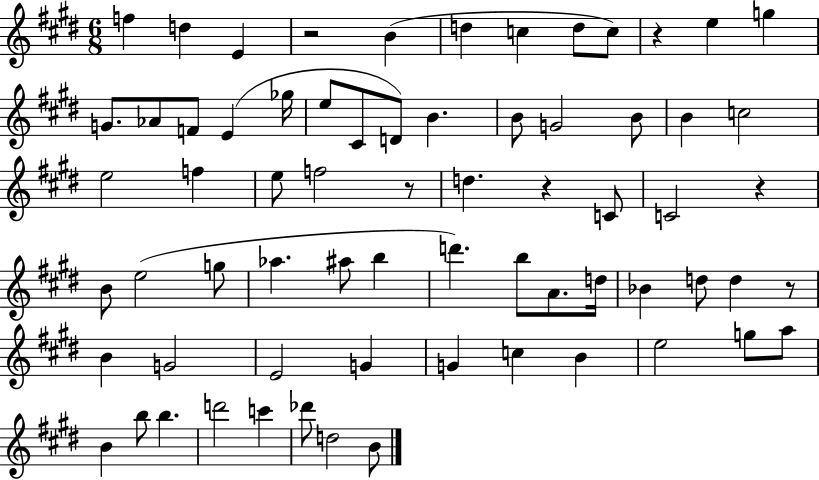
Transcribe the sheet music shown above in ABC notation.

X:1
T:
M:6/8
L:1/8
K:E
=f2 =d2 E2 | z4 (B2 | =d2 =c2 =d =c) | z2 e2 =g2 |
=G3/2 _A =F (E2 _g/2 | e C =D) B3 | B =G4 B | B2 =c4 |
e4 =f2 | e =f4 z | =d3 z2 =C | =C4 z2 |
B (e4 =g | _a3 ^a b2 | =d'3) b A3/2 =d/2 | _B2 =d =d2 z |
B2 =G4 | E4 =G2 | =G2 =c2 B2 | e4 =g a |
B2 b b3 | =d'4 =c'2 | _d' =d4 B |]